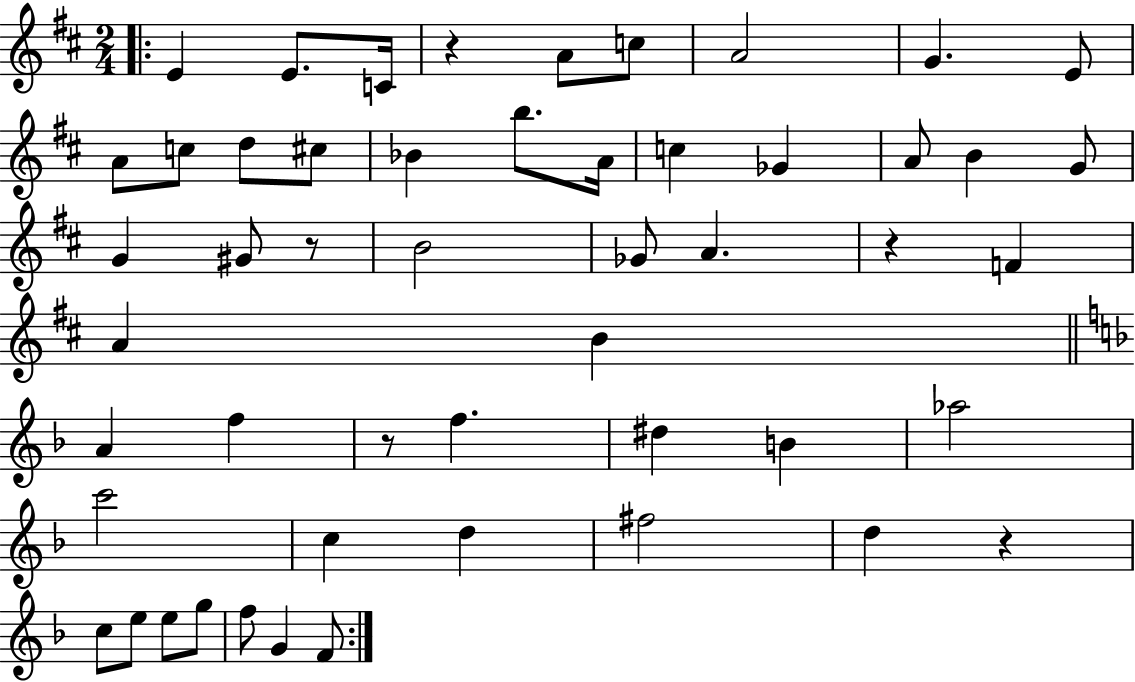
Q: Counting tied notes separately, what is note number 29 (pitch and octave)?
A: A4